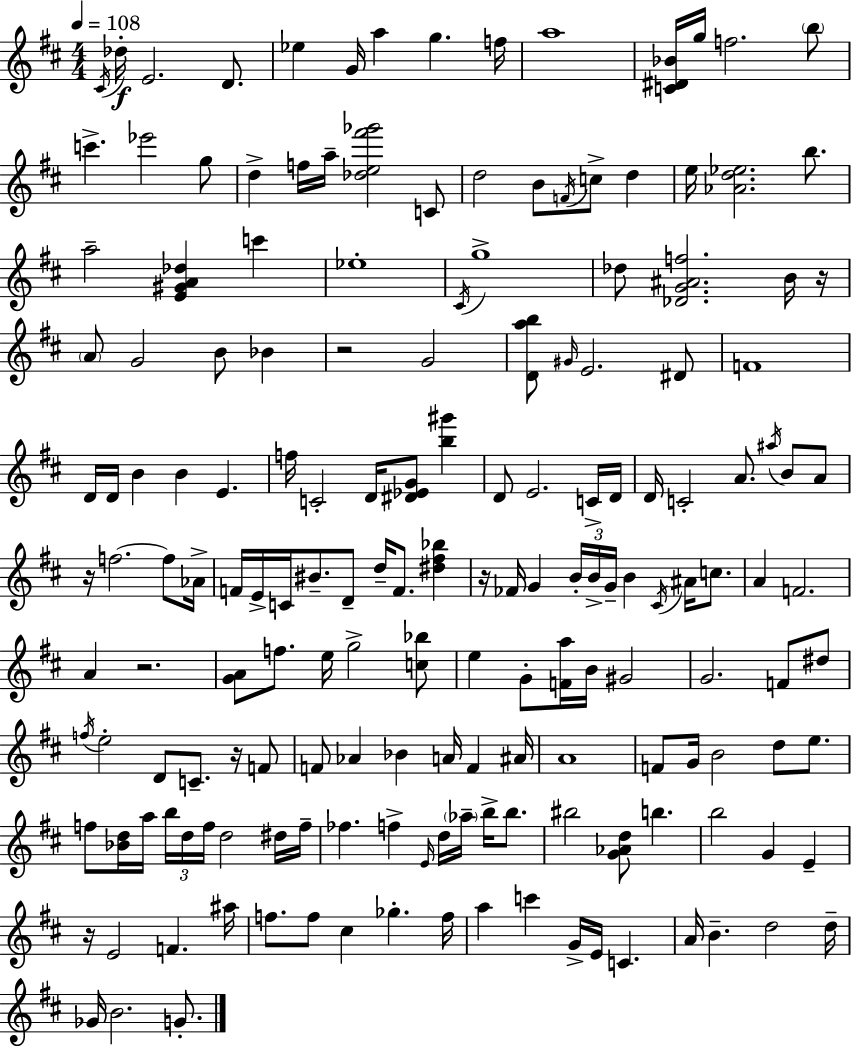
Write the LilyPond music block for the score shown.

{
  \clef treble
  \numericTimeSignature
  \time 4/4
  \key d \major
  \tempo 4 = 108
  \acciaccatura { cis'16 }\f des''16-. e'2. d'8. | ees''4 g'16 a''4 g''4. f''16 | a''1 | <c' dis' bes'>16 g''16 f''2. \parenthesize b''8 | \break c'''4.-> ees'''2 g''8 | d''4-> f''16 a''16-- <des'' e'' fis''' ges'''>2 c'8 | d''2 b'8 \acciaccatura { f'16 } c''8-> d''4 | e''16 <aes' d'' ees''>2. b''8. | \break a''2-- <e' gis' a' des''>4 c'''4 | ees''1-. | \acciaccatura { cis'16 } g''1-> | des''8 <des' g' ais' f''>2. b'16 r16 | \break \parenthesize a'8 g'2 b'8 bes'4 | r2 g'2 | <d' a'' b''>8 \grace { gis'16 } e'2. dis'8 | f'1 | \break d'16 d'16 b'4 b'4 e'4. | f''16 c'2-. d'16 <dis' ees' g'>8 <b'' gis'''>4 | d'8 e'2. c'16-> d'16 | d'16 c'2-. a'8. \acciaccatura { ais''16 } b'8 a'8 | \break r16 f''2.~ f''8 aes'16-> | f'16 e'16-> c'16 bis'8.-- d'8-- d''16-- f'8. <dis'' fis'' bes''>4 | r16 fes'16 g'4 \tuplet 3/2 { b'16-. b'16-> g'16-- } b'4 \acciaccatura { cis'16 } ais'16 c''8. | a'4 f'2. | \break a'4 r2. | <g' a'>8 f''8. e''16 g''2-> <c'' bes''>8 | e''4 g'8-. <f' a''>16 b'16 gis'2 | g'2. f'8 dis''8 | \break \acciaccatura { f''16 } e''2-. d'8 c'8.-- r16 f'8 | f'8 aes'4 bes'4 a'16 f'4 ais'16 | a'1 | f'8 g'16 b'2 d''8 e''8. | \break f''8 <bes' d''>16 a''16 \tuplet 3/2 { b''16 d''16 f''16 } d''2 dis''16 f''16-- | fes''4. f''4-> \grace { e'16 } d''16 \parenthesize aes''16-- b''16-> b''8. | bis''2 <g' aes' d''>8 b''4. | b''2 g'4 e'4-- | \break r16 e'2 f'4. ais''16 | f''8. f''8 cis''4 ges''4.-. f''16 | a''4 c'''4 g'16-> e'16 c'4. | a'16 b'4.-- d''2 d''16-- | \break ges'16 b'2. g'8.-. | \bar "|."
}